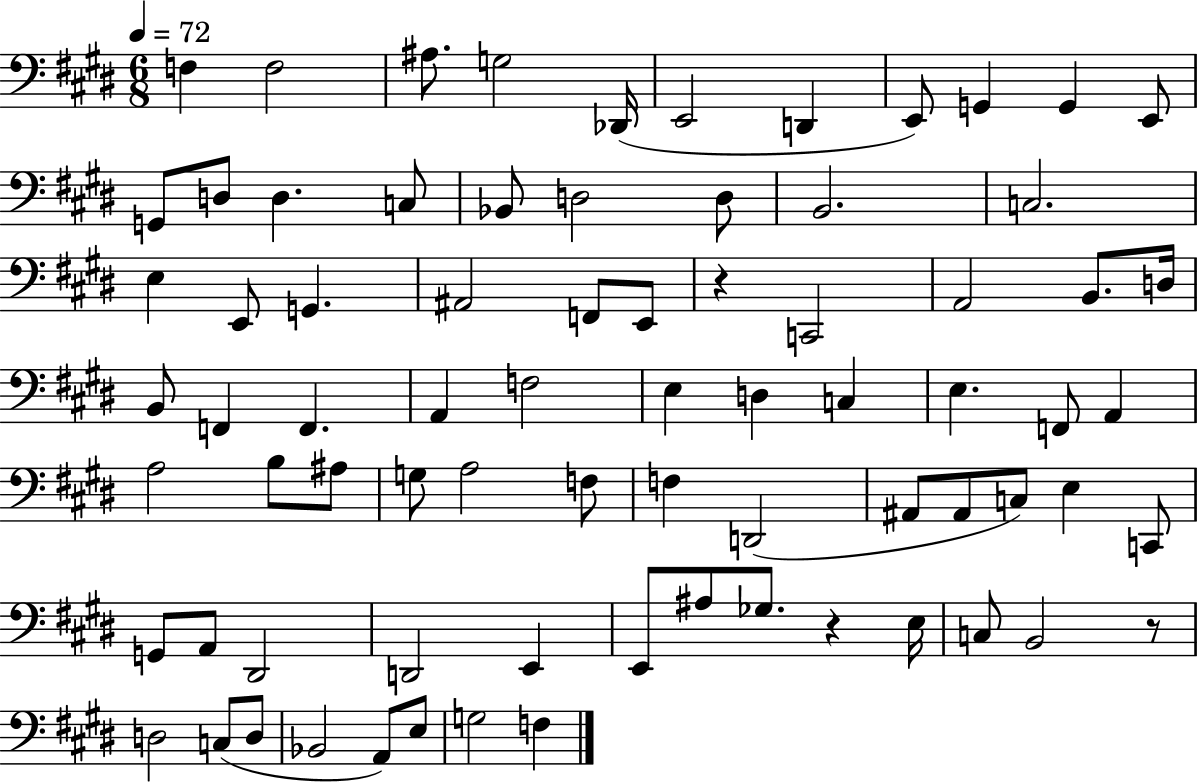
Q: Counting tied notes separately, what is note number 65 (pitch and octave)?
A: B2